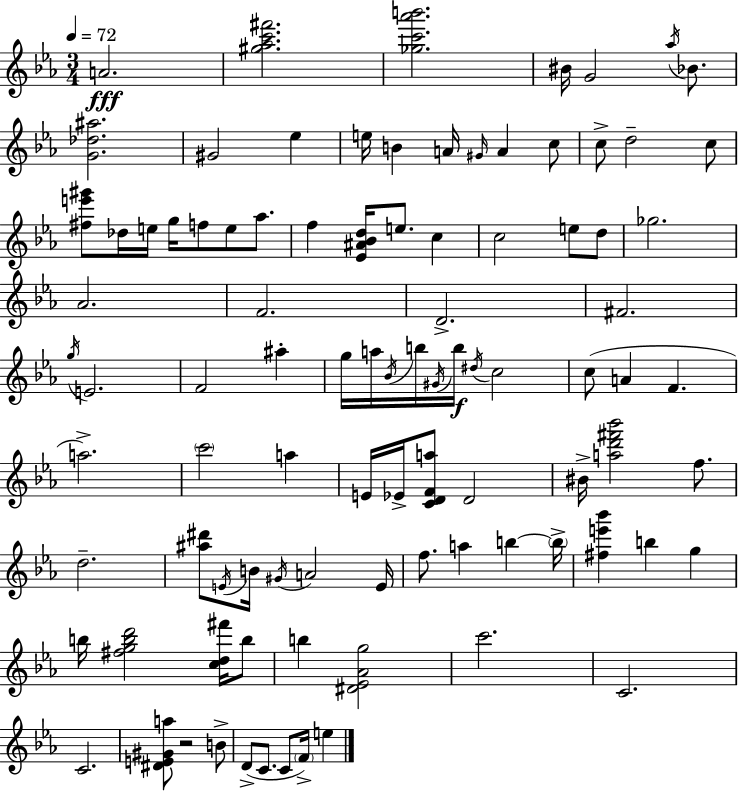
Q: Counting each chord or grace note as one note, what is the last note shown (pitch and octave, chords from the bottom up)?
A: E5